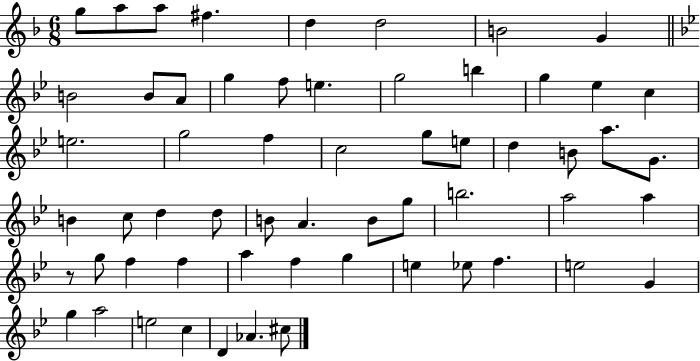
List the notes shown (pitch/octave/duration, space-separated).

G5/e A5/e A5/e F#5/q. D5/q D5/h B4/h G4/q B4/h B4/e A4/e G5/q F5/e E5/q. G5/h B5/q G5/q Eb5/q C5/q E5/h. G5/h F5/q C5/h G5/e E5/e D5/q B4/e A5/e. G4/e. B4/q C5/e D5/q D5/e B4/e A4/q. B4/e G5/e B5/h. A5/h A5/q R/e G5/e F5/q F5/q A5/q F5/q G5/q E5/q Eb5/e F5/q. E5/h G4/q G5/q A5/h E5/h C5/q D4/q Ab4/q. C#5/e